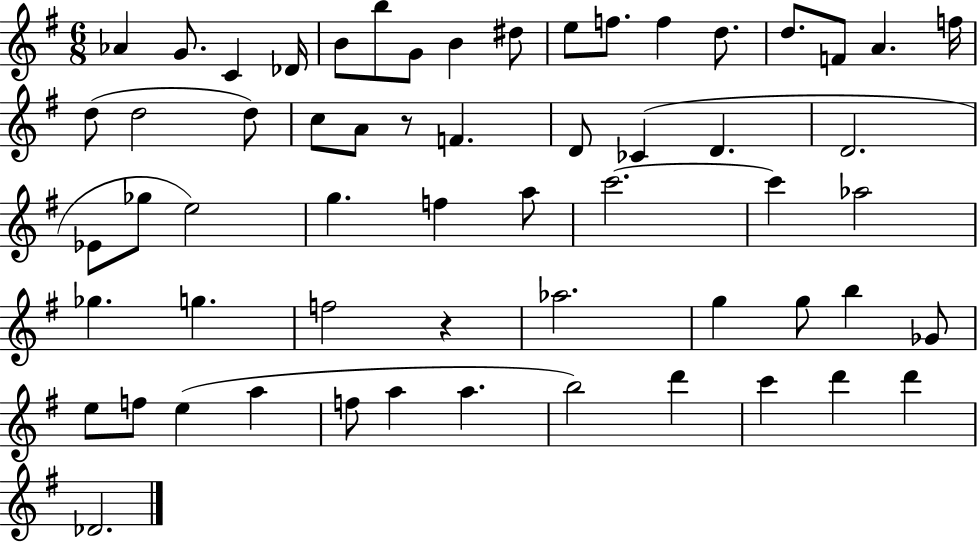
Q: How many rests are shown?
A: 2